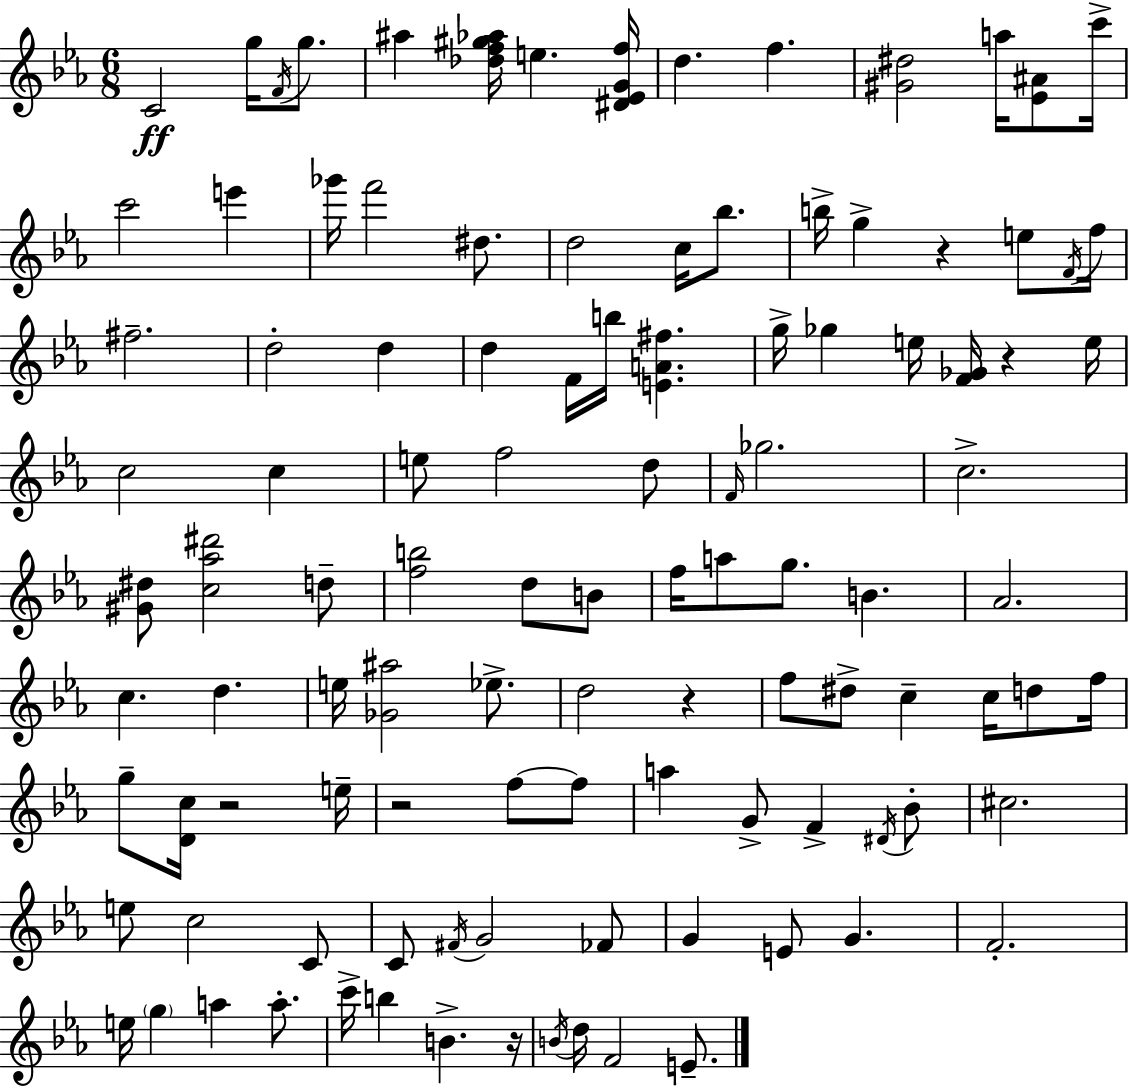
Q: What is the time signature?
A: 6/8